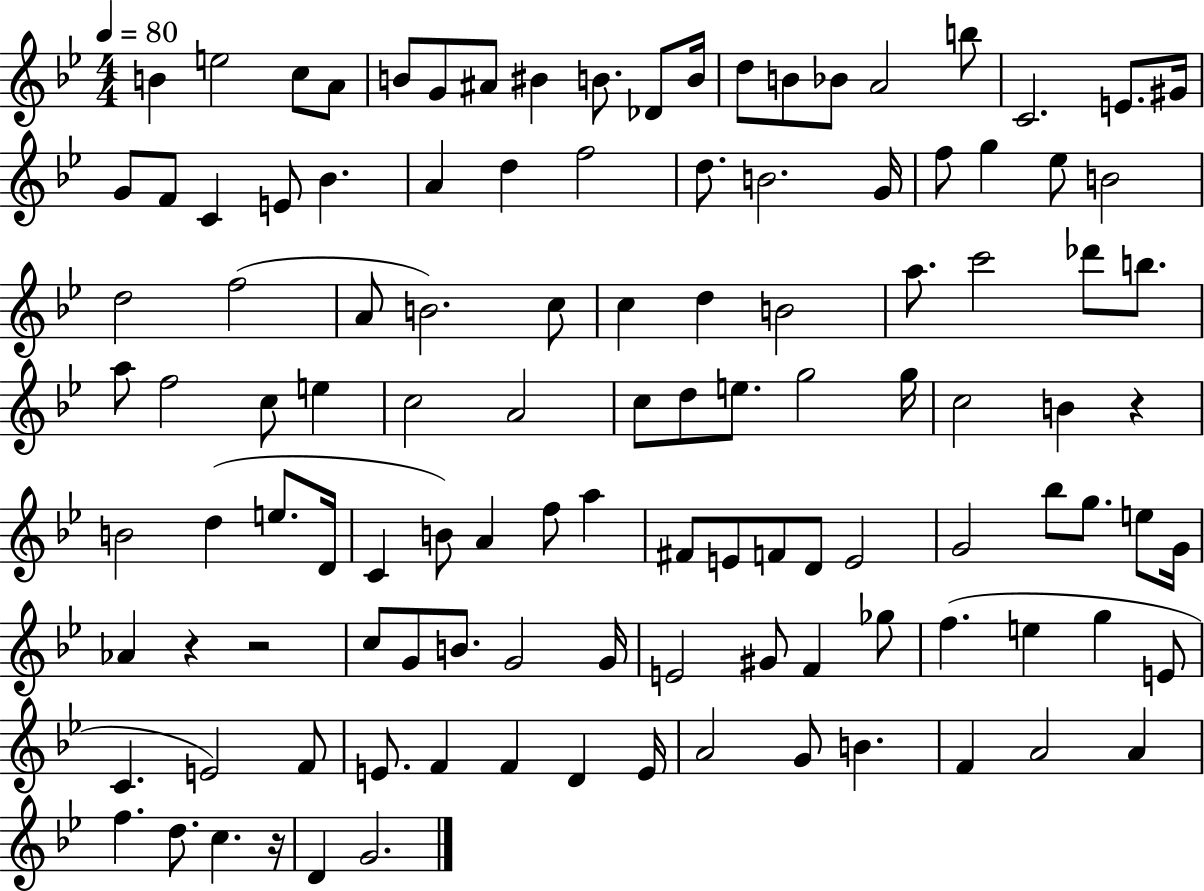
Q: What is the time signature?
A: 4/4